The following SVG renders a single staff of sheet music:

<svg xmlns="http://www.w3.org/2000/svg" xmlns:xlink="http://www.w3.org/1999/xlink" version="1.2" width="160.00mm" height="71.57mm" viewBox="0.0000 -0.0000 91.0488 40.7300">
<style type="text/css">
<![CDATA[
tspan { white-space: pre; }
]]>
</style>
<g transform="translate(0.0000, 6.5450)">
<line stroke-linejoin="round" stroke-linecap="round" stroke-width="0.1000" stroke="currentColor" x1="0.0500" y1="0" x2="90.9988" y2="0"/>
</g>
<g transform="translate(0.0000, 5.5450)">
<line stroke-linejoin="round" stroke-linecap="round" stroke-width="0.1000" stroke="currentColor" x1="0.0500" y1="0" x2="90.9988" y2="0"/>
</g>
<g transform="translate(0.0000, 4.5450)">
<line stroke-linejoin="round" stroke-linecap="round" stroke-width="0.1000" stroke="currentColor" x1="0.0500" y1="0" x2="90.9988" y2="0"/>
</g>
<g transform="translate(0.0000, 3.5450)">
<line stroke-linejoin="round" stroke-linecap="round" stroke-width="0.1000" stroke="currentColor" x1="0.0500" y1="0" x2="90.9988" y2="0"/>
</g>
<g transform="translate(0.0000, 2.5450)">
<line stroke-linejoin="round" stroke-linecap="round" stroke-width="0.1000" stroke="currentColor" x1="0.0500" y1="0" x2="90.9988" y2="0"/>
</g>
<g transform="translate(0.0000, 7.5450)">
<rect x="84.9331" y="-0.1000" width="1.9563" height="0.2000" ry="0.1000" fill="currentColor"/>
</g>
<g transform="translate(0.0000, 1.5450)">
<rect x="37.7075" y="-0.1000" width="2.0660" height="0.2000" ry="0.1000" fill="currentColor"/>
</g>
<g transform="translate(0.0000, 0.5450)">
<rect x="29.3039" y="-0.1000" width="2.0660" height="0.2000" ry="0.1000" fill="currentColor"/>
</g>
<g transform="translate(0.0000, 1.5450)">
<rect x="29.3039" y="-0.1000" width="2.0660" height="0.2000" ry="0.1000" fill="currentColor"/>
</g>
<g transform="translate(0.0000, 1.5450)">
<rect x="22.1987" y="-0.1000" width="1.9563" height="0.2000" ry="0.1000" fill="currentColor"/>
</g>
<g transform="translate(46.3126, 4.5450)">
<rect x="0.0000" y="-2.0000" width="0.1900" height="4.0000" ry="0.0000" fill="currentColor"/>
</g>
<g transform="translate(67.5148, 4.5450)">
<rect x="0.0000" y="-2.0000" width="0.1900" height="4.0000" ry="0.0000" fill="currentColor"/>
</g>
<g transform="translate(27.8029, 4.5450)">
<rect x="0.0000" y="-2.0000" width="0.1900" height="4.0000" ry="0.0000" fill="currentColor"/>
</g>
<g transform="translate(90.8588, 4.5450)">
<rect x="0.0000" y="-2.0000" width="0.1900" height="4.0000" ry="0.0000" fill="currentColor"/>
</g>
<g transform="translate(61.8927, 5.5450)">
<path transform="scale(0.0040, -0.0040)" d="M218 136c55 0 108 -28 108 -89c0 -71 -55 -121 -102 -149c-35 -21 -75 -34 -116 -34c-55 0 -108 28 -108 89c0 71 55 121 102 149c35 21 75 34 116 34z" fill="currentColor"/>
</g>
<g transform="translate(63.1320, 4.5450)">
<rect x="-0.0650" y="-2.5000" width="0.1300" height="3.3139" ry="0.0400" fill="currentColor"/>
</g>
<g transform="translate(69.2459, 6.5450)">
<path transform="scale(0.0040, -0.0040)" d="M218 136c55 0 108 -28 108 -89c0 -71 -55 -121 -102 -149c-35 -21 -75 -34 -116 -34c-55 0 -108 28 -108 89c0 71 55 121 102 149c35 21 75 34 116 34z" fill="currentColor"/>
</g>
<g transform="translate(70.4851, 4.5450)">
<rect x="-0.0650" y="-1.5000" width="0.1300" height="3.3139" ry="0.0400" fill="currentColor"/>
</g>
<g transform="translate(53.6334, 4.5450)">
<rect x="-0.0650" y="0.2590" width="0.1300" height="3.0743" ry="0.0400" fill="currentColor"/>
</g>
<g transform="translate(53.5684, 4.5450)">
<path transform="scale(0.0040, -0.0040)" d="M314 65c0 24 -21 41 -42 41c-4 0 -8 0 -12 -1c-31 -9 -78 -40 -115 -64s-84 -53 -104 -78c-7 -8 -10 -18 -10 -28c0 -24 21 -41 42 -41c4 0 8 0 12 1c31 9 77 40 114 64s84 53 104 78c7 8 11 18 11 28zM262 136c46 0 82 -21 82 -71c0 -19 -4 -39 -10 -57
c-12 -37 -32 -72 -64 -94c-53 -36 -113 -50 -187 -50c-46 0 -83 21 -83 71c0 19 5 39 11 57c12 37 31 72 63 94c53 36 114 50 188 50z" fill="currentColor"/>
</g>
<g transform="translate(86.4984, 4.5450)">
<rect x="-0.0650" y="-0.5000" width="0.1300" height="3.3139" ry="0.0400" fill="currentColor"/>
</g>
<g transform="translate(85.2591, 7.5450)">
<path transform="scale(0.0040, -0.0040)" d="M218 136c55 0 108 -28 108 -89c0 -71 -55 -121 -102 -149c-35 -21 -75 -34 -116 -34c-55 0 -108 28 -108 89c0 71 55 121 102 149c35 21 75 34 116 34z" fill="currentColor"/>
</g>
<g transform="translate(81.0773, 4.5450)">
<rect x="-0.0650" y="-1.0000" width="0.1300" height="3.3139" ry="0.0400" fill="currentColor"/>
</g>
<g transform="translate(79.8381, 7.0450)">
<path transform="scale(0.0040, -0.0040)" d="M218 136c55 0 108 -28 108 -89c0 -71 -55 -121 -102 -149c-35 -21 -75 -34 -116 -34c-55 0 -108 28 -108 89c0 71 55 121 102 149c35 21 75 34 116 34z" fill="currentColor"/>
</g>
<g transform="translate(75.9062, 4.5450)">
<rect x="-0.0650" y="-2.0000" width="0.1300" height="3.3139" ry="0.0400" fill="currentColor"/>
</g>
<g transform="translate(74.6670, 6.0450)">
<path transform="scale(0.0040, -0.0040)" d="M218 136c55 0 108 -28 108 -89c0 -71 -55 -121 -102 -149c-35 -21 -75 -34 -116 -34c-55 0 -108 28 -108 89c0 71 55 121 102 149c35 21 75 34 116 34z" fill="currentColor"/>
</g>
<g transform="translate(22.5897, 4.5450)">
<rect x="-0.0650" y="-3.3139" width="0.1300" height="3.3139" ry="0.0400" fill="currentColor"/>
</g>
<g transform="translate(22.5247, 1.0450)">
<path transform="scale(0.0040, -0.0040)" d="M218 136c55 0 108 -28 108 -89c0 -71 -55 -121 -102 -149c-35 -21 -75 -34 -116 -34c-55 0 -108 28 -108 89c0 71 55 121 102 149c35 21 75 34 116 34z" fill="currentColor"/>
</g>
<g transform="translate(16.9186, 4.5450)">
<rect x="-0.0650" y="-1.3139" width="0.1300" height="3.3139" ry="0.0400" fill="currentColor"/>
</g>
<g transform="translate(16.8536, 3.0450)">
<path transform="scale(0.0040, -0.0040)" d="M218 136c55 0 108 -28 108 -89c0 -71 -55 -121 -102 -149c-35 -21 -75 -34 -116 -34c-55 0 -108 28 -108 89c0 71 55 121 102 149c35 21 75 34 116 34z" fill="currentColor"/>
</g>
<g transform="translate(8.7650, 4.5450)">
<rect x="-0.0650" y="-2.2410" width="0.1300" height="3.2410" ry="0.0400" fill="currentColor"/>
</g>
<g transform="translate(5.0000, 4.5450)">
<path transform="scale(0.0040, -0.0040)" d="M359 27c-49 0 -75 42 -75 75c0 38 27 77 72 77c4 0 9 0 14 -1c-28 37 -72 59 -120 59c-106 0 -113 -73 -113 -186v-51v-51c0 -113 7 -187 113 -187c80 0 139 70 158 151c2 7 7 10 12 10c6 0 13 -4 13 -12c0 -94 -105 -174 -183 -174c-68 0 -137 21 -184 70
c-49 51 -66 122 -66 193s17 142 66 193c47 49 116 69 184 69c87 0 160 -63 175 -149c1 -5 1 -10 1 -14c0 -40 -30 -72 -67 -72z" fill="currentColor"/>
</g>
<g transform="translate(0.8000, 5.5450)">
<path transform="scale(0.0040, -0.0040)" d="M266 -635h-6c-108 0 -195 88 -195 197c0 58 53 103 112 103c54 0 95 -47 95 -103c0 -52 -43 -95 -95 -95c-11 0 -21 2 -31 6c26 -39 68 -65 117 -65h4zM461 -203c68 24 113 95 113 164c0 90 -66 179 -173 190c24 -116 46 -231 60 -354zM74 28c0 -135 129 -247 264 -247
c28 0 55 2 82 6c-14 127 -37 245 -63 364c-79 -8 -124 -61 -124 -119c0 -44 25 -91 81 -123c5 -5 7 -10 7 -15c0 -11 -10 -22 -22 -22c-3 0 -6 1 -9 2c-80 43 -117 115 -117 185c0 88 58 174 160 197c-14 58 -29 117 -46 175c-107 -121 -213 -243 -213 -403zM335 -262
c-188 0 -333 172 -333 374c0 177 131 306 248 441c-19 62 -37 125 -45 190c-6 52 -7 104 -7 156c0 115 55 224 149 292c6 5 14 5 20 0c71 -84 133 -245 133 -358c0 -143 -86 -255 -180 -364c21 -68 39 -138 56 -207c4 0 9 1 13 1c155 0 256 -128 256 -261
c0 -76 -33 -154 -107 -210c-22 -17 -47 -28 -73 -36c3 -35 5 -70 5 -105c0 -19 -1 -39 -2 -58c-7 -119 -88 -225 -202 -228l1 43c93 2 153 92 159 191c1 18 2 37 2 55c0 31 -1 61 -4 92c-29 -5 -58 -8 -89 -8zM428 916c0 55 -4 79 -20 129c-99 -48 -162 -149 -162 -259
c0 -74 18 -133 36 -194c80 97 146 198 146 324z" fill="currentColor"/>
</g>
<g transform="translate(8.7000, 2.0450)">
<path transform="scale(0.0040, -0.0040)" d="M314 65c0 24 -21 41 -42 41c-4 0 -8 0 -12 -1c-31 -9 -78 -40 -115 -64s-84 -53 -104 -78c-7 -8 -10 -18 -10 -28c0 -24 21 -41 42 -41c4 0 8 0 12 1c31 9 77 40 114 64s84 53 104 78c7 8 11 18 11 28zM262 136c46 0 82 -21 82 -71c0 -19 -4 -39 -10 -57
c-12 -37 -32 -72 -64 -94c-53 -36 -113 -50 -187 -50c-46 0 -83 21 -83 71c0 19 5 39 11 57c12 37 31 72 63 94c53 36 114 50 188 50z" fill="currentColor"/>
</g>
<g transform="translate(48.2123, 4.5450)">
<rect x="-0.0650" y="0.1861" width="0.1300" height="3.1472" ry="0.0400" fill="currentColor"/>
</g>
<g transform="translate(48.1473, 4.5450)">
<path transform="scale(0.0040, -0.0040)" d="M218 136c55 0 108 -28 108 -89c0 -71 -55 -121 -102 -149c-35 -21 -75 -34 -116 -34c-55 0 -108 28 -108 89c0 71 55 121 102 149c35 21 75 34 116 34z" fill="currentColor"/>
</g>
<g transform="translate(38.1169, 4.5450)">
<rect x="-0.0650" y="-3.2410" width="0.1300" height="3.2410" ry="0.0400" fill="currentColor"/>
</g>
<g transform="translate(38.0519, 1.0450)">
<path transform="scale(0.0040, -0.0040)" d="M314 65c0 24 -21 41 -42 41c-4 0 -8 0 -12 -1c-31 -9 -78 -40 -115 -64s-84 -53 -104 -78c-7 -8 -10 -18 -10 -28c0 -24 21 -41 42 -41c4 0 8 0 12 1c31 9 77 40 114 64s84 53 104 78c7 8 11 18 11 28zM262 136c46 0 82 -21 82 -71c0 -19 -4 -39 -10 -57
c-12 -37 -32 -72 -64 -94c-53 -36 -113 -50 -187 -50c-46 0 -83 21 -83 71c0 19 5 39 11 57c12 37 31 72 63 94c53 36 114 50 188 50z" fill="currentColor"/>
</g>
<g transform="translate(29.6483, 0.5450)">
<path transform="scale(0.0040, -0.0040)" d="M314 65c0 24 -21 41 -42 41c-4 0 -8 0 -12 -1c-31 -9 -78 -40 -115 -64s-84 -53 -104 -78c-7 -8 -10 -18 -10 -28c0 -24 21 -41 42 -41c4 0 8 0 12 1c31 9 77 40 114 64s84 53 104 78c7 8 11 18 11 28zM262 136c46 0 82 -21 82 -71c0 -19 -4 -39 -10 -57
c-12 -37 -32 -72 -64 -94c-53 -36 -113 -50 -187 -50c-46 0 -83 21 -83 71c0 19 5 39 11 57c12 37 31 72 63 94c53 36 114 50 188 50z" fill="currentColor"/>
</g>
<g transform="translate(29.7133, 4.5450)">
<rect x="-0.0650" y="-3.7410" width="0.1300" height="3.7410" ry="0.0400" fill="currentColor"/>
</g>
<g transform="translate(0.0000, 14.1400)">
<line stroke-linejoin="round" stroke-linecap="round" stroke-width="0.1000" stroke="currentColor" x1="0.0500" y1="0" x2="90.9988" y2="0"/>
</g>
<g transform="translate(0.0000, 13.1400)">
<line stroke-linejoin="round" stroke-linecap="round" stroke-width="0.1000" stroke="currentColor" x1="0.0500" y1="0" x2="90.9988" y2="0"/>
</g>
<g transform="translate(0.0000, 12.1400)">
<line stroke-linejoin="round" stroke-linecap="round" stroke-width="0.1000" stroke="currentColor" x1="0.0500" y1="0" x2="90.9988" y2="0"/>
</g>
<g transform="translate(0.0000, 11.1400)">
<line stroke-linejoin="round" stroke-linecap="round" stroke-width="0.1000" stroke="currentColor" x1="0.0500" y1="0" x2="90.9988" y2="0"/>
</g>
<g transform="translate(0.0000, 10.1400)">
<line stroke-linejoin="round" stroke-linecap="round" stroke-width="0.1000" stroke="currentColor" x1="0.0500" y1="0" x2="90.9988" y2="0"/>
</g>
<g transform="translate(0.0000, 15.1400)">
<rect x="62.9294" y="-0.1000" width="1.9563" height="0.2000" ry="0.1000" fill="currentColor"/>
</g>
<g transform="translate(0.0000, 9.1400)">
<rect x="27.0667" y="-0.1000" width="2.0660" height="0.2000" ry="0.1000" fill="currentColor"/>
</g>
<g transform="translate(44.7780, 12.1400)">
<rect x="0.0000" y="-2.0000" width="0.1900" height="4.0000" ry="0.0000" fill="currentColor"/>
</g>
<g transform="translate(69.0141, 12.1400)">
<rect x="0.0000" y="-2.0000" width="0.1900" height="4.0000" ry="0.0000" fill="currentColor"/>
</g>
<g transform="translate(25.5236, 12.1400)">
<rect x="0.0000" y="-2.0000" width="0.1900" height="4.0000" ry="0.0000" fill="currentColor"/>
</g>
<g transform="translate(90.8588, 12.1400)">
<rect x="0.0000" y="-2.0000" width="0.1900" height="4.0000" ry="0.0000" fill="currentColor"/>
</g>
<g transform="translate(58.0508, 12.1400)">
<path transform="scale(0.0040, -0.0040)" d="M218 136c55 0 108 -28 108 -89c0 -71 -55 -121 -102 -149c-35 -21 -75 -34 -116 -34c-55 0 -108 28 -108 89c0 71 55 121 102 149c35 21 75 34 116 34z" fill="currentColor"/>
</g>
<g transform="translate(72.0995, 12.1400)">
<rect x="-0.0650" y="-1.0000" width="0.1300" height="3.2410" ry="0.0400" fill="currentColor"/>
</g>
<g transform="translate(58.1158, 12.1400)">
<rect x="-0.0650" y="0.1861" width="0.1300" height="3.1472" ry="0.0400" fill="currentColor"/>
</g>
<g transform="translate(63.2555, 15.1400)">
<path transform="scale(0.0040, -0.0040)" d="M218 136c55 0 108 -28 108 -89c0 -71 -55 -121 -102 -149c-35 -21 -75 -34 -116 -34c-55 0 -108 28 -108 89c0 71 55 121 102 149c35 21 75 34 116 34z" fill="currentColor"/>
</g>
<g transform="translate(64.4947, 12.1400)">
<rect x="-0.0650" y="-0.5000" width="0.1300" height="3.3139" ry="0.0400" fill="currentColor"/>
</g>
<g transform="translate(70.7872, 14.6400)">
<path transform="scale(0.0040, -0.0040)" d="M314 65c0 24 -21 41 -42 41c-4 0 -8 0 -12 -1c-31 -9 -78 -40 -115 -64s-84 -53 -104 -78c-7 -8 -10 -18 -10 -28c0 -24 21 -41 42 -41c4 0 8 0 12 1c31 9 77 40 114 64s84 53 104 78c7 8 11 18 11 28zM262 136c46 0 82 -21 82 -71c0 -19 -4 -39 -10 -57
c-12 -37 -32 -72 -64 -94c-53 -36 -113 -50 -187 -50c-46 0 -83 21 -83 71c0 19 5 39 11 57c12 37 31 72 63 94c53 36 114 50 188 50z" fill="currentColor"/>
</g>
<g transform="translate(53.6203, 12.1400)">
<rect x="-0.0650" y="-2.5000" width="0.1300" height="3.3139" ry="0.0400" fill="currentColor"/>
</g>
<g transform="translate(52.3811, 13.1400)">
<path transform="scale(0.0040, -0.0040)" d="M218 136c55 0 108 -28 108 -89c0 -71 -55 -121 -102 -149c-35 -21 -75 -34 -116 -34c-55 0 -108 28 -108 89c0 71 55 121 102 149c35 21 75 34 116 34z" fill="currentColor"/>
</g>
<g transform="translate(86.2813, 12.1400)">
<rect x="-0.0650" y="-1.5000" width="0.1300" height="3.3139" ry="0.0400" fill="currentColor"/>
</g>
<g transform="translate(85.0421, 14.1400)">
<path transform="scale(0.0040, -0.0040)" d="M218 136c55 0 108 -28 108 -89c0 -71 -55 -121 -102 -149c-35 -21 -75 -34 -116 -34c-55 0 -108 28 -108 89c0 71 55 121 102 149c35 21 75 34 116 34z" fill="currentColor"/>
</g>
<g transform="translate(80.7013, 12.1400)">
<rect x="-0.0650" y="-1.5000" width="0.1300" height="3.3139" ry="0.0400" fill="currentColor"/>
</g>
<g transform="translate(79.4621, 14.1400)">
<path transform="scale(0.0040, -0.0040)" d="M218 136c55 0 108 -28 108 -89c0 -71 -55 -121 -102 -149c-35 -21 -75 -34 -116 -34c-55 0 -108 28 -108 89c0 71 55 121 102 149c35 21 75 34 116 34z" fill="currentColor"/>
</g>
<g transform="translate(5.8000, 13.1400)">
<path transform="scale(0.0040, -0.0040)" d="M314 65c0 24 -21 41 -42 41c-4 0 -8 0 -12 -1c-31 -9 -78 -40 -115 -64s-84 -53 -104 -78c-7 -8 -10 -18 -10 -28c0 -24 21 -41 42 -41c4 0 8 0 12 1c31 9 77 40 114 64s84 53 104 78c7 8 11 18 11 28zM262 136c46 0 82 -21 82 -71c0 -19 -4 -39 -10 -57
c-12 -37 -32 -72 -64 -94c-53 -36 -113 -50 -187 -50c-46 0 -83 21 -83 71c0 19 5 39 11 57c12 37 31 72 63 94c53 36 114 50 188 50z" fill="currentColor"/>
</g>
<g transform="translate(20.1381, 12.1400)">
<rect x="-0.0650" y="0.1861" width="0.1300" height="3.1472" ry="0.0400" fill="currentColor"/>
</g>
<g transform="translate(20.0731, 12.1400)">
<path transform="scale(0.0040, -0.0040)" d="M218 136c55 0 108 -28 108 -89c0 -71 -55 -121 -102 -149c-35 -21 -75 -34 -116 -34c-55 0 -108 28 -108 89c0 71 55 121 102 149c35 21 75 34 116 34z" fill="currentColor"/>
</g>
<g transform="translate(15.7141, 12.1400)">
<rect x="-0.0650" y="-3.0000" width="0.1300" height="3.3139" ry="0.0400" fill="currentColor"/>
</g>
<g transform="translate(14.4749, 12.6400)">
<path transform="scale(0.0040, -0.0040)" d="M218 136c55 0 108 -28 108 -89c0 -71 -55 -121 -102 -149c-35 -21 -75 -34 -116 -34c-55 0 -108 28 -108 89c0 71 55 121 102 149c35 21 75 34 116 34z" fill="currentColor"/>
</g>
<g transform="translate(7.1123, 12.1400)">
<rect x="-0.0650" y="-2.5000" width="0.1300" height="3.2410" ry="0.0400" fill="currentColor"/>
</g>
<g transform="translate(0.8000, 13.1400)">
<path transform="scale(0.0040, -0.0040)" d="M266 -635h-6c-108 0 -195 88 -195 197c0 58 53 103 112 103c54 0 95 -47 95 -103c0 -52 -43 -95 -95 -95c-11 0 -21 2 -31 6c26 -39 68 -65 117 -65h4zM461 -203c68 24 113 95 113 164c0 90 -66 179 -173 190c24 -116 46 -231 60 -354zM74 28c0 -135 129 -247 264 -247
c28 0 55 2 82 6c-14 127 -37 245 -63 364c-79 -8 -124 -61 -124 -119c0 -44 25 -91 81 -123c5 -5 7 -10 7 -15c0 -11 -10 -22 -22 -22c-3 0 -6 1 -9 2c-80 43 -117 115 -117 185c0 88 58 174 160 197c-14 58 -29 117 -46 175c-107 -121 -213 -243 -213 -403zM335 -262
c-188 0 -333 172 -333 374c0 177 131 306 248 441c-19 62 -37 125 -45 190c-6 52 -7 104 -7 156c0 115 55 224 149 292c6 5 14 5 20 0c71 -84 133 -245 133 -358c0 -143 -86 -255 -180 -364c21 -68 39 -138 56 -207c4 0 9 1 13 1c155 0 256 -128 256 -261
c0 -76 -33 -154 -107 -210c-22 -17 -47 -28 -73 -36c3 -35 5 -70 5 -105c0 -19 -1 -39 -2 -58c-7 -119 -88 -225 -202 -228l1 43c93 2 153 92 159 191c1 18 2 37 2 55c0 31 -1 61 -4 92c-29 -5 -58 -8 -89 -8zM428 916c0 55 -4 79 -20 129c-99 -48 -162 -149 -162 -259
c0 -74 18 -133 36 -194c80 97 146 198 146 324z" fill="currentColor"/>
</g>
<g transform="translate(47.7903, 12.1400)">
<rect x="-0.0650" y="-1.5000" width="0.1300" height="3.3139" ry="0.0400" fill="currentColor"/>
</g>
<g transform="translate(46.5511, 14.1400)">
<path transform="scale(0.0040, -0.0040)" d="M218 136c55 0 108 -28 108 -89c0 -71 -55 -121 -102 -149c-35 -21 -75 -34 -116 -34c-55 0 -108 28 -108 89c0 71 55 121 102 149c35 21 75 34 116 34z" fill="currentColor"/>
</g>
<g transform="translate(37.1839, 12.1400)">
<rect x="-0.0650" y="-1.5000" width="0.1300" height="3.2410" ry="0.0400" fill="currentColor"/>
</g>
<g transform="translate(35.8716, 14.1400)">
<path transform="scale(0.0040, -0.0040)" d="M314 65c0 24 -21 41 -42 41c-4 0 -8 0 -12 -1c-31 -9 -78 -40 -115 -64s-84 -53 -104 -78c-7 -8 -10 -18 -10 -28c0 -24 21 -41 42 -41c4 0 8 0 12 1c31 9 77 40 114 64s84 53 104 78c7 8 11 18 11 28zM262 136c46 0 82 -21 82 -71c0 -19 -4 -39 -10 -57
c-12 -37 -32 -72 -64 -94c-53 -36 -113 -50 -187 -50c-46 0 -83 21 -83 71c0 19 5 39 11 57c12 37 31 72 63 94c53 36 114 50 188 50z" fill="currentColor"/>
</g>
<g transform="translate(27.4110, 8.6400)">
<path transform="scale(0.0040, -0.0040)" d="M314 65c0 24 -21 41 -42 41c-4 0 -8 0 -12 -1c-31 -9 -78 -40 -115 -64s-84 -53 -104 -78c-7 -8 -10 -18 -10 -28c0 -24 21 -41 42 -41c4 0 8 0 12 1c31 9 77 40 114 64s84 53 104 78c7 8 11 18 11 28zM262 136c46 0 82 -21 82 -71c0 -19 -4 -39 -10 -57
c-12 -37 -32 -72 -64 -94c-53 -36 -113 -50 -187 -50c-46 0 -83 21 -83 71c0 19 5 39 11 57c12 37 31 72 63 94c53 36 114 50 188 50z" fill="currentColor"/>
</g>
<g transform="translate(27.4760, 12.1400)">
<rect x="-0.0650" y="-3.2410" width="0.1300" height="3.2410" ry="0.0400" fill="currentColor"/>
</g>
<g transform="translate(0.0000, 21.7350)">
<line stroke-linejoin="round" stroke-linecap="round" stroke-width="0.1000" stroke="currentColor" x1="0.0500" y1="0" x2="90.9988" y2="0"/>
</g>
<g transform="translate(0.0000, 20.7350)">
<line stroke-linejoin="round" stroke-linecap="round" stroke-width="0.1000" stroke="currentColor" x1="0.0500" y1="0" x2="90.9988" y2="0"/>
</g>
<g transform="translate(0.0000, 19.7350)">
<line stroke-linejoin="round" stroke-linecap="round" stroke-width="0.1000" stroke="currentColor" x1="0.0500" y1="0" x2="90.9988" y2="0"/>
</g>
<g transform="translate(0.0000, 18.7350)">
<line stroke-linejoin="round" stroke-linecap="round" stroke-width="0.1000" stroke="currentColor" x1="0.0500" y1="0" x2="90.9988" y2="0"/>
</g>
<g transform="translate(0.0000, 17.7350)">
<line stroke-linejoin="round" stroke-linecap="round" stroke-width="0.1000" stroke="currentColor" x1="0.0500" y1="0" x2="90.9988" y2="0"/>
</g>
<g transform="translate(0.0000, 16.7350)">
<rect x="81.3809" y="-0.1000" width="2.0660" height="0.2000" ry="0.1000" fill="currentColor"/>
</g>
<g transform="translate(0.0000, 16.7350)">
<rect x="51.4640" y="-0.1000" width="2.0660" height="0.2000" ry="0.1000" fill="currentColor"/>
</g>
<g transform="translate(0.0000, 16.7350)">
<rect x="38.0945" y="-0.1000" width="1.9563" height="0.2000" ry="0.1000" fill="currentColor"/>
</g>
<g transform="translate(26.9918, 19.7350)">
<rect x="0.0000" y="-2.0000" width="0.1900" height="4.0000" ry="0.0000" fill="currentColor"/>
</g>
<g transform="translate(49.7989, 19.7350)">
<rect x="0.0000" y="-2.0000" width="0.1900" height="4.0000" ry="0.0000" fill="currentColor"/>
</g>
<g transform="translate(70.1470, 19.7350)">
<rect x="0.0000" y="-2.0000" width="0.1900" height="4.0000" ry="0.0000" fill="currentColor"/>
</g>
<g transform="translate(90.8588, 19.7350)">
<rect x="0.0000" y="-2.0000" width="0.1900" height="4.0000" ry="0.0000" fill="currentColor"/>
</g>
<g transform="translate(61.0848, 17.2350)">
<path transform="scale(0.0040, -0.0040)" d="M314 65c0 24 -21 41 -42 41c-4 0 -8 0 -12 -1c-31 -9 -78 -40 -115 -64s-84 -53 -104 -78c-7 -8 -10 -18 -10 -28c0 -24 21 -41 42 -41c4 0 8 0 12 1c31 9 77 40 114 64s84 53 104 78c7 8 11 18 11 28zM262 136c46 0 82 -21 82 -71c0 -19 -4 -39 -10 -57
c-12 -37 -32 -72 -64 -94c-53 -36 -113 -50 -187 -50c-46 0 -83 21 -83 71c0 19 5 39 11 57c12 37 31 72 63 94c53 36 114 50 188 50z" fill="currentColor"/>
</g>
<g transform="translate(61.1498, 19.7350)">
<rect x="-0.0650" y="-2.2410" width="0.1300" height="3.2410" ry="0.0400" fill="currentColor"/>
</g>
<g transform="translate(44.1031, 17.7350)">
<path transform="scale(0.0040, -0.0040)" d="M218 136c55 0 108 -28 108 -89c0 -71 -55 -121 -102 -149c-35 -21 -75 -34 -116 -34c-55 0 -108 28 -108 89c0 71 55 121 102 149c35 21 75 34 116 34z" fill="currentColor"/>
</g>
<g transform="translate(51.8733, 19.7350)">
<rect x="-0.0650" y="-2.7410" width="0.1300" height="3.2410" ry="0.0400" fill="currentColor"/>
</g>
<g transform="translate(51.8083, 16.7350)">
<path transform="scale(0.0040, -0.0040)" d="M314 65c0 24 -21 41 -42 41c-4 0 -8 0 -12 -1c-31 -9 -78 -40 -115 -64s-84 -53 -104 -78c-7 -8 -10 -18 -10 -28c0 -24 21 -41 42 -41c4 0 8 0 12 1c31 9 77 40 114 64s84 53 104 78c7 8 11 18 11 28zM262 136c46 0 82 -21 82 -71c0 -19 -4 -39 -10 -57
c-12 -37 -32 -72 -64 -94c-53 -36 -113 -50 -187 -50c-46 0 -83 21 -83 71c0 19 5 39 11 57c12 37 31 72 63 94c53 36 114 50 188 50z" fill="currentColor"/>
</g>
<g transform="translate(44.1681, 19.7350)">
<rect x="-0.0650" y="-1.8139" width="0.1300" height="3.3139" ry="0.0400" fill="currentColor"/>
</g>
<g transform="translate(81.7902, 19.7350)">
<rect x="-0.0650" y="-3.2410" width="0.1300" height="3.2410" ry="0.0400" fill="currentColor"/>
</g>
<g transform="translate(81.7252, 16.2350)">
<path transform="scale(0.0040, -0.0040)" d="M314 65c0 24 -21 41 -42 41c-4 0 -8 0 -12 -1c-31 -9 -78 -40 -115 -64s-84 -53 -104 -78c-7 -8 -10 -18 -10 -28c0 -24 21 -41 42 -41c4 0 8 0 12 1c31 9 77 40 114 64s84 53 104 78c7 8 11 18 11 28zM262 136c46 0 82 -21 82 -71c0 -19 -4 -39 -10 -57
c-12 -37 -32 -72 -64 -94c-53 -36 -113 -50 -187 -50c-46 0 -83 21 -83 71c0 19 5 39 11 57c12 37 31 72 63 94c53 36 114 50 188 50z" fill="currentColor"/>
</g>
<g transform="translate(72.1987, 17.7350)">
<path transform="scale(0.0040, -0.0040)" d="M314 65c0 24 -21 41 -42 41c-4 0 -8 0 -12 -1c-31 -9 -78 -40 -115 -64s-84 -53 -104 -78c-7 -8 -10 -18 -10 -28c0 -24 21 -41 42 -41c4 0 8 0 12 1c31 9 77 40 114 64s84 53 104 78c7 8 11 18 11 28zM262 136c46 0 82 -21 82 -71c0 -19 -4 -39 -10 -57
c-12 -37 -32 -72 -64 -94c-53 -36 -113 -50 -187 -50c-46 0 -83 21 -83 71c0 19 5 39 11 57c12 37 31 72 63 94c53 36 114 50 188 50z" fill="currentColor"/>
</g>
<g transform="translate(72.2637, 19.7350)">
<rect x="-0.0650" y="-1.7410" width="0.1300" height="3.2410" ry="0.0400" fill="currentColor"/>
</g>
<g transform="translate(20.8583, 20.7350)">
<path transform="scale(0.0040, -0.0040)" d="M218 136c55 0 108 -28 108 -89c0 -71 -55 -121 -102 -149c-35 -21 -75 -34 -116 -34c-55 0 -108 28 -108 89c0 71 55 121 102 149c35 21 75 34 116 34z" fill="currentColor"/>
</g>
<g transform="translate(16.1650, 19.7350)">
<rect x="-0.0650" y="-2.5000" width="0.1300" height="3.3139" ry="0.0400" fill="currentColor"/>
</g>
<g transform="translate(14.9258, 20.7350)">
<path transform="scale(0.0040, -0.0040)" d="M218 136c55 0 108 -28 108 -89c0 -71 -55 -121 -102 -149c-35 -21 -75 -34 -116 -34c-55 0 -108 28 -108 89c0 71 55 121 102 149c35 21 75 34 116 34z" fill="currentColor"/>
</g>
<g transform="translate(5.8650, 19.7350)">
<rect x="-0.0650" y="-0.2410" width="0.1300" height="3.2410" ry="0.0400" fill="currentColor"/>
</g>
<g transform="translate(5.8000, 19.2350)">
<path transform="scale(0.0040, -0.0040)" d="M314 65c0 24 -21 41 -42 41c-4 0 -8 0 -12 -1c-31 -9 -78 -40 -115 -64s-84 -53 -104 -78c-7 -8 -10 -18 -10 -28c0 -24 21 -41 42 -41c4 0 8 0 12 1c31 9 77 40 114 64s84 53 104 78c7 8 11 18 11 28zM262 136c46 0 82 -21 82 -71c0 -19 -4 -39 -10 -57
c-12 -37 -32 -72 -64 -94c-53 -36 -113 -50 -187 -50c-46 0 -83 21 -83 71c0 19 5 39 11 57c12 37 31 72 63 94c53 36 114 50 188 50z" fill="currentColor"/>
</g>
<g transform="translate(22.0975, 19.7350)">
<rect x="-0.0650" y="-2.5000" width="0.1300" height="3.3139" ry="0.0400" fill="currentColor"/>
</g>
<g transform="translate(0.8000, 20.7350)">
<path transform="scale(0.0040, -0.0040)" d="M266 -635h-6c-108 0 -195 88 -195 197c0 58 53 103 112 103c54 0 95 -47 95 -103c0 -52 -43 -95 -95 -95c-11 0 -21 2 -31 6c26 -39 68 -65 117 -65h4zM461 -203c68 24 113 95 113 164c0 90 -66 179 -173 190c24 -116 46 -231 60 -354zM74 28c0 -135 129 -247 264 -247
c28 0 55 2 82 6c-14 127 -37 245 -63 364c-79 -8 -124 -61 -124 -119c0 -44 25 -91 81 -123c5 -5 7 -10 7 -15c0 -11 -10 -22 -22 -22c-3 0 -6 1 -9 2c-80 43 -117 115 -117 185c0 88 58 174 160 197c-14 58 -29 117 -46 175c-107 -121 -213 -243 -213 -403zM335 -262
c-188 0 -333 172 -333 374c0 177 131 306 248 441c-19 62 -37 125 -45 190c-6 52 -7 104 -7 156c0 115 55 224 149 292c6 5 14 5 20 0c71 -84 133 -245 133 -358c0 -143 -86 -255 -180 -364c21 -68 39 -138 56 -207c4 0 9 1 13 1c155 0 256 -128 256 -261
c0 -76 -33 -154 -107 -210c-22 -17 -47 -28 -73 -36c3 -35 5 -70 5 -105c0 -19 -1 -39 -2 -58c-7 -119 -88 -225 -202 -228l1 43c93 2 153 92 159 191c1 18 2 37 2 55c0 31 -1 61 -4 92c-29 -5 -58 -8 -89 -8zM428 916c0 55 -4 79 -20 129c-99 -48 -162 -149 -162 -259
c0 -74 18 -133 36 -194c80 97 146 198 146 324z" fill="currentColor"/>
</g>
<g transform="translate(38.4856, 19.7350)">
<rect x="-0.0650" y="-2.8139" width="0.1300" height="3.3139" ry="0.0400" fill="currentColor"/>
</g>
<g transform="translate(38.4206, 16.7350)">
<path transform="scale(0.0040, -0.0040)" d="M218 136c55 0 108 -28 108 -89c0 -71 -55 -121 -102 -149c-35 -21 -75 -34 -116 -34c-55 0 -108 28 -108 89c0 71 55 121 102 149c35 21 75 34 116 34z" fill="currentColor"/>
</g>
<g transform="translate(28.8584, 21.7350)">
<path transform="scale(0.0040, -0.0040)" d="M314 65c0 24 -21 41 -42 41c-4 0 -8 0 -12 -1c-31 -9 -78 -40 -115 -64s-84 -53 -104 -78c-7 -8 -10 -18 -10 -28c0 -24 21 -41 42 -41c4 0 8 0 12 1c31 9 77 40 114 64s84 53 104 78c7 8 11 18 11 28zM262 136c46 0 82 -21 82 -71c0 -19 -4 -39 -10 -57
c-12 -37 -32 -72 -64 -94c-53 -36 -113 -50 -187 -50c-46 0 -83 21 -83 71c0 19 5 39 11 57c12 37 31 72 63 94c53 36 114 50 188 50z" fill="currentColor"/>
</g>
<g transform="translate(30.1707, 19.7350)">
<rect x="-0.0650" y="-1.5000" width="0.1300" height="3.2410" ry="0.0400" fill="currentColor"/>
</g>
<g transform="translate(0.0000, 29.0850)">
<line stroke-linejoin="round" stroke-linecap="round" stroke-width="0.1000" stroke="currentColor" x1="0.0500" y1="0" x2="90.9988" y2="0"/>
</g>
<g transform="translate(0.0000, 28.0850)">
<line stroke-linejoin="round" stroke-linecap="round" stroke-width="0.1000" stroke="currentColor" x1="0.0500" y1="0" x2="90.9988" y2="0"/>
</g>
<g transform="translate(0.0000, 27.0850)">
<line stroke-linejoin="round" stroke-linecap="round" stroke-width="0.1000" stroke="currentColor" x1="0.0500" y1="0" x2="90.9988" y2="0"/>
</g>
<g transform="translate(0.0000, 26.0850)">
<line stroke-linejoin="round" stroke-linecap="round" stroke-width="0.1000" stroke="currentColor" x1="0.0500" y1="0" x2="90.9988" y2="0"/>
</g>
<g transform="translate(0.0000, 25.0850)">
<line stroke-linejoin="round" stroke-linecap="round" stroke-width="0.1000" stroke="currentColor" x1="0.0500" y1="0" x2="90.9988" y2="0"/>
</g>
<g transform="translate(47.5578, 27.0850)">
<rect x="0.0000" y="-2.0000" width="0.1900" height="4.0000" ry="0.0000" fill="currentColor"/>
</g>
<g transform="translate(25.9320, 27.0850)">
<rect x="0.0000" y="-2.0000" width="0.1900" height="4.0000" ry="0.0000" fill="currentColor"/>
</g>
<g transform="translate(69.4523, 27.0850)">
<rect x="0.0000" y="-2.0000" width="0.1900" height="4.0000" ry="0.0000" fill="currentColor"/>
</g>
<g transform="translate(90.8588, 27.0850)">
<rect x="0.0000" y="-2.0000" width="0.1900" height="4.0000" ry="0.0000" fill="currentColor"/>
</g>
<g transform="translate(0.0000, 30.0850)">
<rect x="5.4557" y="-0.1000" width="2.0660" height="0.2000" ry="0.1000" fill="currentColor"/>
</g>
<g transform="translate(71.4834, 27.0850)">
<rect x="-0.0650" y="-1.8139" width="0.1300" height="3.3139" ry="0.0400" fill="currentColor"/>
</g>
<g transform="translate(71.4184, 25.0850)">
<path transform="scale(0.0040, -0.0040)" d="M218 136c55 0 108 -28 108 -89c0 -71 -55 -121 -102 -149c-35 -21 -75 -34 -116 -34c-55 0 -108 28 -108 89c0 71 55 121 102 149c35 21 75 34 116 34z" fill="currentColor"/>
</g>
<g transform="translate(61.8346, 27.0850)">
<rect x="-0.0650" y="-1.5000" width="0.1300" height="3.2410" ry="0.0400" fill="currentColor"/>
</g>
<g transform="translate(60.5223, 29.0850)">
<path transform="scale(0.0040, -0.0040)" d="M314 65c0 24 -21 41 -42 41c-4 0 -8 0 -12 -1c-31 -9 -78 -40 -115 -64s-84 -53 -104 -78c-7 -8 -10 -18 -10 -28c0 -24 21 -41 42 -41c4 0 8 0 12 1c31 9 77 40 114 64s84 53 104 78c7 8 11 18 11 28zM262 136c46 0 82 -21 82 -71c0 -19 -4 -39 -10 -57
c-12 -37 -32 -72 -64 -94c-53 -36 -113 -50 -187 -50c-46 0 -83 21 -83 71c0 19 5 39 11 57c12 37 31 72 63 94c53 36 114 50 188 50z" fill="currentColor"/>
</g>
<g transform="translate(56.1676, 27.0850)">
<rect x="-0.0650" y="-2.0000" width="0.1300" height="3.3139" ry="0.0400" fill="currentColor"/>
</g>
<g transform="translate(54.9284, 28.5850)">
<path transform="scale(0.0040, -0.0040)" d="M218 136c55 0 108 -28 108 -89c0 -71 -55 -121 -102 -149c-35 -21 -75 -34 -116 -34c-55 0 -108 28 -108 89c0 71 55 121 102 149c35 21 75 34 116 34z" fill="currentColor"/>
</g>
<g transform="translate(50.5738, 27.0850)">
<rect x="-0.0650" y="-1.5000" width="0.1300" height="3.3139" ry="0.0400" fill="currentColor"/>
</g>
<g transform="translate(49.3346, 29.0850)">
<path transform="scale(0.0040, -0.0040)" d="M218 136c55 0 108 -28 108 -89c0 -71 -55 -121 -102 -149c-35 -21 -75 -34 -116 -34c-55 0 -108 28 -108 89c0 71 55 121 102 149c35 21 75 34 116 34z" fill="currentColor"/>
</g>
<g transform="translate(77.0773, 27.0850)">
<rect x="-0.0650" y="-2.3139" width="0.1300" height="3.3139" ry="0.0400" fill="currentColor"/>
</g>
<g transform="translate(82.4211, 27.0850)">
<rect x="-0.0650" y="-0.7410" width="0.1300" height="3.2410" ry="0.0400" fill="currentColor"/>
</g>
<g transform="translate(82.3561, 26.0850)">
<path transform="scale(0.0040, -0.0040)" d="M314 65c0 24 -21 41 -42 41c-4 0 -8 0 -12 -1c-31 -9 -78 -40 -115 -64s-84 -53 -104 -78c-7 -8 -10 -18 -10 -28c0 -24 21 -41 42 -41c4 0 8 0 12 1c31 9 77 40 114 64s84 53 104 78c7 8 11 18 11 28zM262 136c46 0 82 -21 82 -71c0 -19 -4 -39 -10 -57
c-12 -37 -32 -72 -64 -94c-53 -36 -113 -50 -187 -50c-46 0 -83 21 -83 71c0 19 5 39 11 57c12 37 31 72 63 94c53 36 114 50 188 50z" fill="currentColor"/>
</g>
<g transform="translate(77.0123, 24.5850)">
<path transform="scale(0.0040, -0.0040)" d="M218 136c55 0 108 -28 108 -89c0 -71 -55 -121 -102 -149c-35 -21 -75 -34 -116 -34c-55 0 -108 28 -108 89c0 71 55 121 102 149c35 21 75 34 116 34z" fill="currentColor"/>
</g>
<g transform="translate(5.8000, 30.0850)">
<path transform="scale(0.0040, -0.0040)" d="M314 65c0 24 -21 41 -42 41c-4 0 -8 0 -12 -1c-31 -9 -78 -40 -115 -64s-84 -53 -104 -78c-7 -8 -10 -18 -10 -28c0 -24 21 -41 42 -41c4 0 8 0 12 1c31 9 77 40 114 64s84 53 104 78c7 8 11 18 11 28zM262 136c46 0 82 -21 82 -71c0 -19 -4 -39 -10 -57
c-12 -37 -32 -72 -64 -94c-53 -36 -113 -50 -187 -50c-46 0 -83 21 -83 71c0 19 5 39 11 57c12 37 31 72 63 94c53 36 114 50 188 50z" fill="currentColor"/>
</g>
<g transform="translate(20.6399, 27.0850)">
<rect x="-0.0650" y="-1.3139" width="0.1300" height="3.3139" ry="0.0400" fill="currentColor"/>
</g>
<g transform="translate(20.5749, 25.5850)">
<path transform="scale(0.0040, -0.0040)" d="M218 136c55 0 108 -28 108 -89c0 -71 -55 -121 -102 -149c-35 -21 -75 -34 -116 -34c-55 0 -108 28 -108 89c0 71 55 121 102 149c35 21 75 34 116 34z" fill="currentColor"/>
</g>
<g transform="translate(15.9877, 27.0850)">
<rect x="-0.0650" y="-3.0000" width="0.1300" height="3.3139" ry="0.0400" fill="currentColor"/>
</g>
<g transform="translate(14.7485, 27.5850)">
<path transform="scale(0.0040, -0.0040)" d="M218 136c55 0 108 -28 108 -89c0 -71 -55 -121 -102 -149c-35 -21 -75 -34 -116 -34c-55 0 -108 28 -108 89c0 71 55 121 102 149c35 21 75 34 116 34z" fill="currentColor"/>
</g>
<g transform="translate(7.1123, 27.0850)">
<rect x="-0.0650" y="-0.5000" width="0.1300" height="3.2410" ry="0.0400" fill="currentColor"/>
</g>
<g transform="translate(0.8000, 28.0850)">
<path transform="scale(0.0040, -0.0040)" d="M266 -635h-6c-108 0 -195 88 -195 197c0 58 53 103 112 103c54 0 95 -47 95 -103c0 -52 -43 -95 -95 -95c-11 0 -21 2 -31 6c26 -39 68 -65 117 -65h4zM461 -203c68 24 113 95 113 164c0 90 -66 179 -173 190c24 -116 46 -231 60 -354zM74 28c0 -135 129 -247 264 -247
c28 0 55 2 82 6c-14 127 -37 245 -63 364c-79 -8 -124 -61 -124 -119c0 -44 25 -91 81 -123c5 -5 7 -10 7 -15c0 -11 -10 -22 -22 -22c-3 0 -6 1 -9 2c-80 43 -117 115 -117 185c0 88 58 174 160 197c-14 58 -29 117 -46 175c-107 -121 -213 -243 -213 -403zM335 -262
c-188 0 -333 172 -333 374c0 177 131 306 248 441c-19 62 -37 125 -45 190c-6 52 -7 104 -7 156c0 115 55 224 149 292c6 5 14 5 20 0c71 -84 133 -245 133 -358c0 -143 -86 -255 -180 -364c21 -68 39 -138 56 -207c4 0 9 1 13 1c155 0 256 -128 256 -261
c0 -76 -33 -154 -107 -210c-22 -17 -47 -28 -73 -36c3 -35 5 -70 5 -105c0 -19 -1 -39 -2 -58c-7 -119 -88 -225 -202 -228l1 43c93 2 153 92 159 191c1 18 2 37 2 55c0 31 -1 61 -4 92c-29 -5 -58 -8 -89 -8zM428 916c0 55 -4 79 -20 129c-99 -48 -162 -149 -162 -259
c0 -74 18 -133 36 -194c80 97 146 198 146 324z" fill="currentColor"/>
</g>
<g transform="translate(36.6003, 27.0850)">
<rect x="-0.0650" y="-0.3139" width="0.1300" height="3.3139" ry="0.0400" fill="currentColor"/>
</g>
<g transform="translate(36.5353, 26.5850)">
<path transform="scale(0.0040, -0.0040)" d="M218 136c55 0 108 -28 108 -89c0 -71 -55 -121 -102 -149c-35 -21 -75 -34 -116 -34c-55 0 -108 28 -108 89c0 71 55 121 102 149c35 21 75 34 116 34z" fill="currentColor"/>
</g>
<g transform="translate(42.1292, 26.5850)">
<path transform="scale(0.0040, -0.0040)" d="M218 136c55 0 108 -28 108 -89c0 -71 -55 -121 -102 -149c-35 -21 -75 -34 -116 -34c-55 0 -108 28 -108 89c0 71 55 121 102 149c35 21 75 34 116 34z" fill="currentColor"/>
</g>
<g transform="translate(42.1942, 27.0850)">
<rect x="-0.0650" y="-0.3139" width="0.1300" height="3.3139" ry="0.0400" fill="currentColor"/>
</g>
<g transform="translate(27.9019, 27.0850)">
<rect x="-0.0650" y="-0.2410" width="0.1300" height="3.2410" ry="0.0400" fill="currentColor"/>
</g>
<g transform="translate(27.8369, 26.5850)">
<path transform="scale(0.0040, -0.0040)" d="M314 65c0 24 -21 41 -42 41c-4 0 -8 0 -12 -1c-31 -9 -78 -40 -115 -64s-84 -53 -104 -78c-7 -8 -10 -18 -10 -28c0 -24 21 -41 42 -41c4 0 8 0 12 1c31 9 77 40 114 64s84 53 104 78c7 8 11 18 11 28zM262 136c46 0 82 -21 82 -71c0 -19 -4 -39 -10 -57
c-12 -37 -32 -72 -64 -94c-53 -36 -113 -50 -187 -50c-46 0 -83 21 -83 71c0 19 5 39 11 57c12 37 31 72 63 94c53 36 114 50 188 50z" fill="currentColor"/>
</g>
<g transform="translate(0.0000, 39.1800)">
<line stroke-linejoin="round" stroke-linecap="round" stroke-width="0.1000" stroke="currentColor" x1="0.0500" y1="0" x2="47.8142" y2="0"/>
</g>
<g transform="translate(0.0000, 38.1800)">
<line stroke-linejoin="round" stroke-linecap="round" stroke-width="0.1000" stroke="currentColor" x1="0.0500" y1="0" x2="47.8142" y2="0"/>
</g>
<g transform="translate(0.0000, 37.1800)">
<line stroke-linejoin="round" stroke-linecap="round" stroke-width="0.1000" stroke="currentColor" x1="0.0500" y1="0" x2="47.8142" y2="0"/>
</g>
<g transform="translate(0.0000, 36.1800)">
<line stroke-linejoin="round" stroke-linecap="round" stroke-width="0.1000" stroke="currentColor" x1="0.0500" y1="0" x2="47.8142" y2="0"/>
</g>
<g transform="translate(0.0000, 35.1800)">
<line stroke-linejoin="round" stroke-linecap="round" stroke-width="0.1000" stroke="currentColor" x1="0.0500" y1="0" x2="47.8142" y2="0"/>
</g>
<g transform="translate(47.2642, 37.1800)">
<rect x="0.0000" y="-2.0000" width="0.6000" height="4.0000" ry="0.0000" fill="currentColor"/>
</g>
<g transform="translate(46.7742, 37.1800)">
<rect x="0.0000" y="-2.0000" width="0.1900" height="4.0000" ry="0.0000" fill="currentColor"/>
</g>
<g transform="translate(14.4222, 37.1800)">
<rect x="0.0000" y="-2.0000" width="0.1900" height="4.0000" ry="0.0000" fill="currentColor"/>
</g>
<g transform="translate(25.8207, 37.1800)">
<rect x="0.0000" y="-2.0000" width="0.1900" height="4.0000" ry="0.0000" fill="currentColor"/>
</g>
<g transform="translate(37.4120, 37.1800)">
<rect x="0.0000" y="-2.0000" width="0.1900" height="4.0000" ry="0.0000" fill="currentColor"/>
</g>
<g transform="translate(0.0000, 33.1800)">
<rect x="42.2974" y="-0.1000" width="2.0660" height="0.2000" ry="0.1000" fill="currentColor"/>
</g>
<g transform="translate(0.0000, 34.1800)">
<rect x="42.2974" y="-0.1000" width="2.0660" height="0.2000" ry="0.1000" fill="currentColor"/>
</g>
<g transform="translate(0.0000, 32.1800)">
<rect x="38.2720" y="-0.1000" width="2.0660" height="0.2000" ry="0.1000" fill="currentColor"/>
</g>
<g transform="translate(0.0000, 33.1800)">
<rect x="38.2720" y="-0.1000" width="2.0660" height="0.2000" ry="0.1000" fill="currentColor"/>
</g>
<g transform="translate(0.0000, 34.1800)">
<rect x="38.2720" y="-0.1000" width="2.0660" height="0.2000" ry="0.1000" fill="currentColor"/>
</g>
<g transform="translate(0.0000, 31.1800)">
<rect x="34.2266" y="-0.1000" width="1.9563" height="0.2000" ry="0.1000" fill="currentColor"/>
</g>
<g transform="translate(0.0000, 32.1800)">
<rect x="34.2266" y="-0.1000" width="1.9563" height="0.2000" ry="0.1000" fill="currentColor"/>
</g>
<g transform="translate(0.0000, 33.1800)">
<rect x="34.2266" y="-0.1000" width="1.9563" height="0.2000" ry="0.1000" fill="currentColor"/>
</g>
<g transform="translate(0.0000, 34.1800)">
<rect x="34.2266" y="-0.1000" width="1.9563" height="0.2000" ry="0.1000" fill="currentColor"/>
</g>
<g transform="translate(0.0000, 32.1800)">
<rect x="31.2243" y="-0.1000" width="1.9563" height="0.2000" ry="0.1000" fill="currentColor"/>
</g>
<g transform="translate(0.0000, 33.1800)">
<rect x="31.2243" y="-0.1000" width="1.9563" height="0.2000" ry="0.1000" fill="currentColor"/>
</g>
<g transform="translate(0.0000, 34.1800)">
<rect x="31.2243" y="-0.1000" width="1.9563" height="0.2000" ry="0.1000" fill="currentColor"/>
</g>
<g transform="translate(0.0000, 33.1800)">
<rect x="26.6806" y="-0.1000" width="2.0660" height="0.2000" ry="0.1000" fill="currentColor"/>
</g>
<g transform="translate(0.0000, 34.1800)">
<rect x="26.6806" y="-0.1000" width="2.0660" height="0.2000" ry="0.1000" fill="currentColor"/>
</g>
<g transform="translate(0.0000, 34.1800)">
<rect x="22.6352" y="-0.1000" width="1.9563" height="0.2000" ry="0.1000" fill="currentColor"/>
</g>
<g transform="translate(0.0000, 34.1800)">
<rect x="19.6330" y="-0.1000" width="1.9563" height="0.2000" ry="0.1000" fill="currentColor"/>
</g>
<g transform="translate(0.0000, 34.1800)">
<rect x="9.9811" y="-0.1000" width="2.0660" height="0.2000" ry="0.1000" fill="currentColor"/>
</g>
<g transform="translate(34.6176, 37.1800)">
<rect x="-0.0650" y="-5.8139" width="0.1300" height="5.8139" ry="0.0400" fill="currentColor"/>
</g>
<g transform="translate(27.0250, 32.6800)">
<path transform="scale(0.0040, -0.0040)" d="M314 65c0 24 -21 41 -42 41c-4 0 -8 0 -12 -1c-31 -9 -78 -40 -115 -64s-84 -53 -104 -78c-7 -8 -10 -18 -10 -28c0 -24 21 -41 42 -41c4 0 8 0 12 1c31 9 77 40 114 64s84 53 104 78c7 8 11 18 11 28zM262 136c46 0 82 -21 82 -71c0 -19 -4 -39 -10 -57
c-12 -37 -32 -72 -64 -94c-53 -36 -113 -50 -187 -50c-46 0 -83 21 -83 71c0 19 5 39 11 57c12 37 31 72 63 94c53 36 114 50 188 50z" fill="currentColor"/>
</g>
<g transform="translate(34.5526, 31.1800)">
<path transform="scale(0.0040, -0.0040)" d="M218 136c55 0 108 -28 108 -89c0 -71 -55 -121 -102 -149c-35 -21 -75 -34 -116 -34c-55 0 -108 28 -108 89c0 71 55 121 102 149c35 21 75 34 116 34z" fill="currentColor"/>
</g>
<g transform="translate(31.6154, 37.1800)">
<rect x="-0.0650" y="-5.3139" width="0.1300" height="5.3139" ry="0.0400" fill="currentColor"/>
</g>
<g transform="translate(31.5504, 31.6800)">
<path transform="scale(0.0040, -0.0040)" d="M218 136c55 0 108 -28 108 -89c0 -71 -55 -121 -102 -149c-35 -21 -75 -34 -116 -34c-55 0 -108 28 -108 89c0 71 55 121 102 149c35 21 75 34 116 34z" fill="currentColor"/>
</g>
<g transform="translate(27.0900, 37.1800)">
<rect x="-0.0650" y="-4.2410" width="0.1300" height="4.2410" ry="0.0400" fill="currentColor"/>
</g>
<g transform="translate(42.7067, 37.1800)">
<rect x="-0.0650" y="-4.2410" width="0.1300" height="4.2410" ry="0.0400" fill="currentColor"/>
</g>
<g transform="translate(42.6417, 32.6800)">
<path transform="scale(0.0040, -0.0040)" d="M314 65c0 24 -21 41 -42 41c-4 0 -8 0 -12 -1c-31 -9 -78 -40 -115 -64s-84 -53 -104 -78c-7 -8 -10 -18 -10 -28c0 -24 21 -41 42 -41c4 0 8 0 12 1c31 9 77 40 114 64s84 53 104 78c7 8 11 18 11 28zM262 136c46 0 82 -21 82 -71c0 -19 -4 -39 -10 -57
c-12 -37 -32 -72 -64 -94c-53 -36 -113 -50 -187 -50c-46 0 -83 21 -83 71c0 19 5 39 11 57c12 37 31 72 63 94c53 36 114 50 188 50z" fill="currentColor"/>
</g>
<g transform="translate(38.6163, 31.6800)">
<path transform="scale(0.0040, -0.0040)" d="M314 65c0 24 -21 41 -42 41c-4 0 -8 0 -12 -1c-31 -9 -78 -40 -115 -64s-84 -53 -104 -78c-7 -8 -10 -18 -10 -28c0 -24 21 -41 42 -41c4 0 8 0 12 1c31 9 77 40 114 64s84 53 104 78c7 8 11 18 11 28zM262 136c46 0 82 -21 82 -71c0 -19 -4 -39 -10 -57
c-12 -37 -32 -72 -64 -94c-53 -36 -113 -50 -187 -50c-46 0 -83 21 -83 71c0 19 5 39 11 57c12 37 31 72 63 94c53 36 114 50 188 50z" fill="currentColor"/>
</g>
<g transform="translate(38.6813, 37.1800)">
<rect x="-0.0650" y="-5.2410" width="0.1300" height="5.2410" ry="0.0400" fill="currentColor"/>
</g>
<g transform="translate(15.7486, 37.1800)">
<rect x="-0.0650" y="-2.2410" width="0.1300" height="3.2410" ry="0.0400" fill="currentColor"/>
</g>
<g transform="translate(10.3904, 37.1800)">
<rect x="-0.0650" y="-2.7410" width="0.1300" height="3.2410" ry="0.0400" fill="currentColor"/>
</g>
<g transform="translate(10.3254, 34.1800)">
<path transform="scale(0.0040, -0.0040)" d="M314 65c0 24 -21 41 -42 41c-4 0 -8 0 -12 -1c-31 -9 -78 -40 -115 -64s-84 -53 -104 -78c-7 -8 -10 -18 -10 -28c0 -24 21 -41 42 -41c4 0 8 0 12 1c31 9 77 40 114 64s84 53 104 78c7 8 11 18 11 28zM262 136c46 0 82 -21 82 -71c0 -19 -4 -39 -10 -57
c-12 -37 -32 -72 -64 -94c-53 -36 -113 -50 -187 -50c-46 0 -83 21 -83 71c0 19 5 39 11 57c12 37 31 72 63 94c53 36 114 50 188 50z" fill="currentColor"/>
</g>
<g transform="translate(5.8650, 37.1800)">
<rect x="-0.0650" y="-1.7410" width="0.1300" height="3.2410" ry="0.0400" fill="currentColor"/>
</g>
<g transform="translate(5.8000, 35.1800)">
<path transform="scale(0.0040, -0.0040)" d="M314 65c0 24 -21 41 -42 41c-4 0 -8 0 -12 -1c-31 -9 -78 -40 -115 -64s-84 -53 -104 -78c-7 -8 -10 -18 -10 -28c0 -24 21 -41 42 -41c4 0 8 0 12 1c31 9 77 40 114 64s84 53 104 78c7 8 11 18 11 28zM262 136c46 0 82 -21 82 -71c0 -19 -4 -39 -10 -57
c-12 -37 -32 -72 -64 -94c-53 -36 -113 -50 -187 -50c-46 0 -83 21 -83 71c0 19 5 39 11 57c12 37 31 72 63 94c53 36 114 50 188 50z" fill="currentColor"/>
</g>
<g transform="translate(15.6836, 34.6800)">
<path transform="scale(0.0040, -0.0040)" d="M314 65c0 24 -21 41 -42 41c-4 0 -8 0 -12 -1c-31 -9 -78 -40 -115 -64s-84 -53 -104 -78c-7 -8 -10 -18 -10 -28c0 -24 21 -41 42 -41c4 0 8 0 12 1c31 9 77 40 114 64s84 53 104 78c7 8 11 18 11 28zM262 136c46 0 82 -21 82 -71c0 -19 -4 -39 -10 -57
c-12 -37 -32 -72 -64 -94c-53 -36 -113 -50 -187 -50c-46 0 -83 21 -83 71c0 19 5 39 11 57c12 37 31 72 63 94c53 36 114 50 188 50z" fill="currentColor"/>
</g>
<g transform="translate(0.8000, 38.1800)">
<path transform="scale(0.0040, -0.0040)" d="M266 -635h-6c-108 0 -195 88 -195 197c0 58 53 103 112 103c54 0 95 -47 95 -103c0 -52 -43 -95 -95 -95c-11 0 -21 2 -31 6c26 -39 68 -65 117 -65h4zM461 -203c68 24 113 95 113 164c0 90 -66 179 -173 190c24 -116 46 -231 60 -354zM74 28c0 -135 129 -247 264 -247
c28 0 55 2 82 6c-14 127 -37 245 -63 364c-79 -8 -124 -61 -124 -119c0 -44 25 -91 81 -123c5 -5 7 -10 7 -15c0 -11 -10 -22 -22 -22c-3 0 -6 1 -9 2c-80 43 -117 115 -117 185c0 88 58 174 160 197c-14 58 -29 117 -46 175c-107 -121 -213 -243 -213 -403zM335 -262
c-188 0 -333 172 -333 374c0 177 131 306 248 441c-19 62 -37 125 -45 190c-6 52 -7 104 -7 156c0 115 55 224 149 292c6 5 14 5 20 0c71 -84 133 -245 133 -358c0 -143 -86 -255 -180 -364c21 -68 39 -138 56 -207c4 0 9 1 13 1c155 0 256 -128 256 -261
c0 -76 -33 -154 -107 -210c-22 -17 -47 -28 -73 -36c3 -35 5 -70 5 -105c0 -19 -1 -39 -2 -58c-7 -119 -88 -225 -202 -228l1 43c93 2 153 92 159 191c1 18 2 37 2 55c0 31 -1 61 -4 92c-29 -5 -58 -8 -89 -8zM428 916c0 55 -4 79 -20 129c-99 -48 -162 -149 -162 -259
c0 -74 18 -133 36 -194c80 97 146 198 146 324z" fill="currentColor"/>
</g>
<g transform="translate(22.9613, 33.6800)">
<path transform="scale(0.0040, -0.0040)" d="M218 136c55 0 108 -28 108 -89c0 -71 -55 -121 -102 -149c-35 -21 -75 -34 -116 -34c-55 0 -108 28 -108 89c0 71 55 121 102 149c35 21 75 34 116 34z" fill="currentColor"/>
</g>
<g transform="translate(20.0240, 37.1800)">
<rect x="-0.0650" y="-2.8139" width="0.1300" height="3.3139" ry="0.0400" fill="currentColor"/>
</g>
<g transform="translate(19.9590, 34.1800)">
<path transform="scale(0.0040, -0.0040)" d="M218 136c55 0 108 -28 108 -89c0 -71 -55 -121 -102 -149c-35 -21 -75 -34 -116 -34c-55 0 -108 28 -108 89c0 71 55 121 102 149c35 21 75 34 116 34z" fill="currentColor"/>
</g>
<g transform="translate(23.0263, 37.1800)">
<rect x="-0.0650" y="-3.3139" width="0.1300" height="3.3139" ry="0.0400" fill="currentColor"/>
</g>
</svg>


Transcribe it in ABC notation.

X:1
T:
M:C
L:1/8
K:C
g4 e2 b2 | c'4 b4 | B2 B4 G2 | E2 F2 D2 C2 |
G4 A2 B2 | b4 E4 | E2 G2 B2 C2 | D4 E2 E2 |
c4 G2 G2 | E4 a2 f2 | a4 g4 | f4 b4 |
C4 A2 e2 | c4 c2 c2 | E2 F2 E4 | f2 g2 d4 |
f4 a4 | g4 a2 b2 | d'4 f'2 g'2 | f'4 d'4 |]